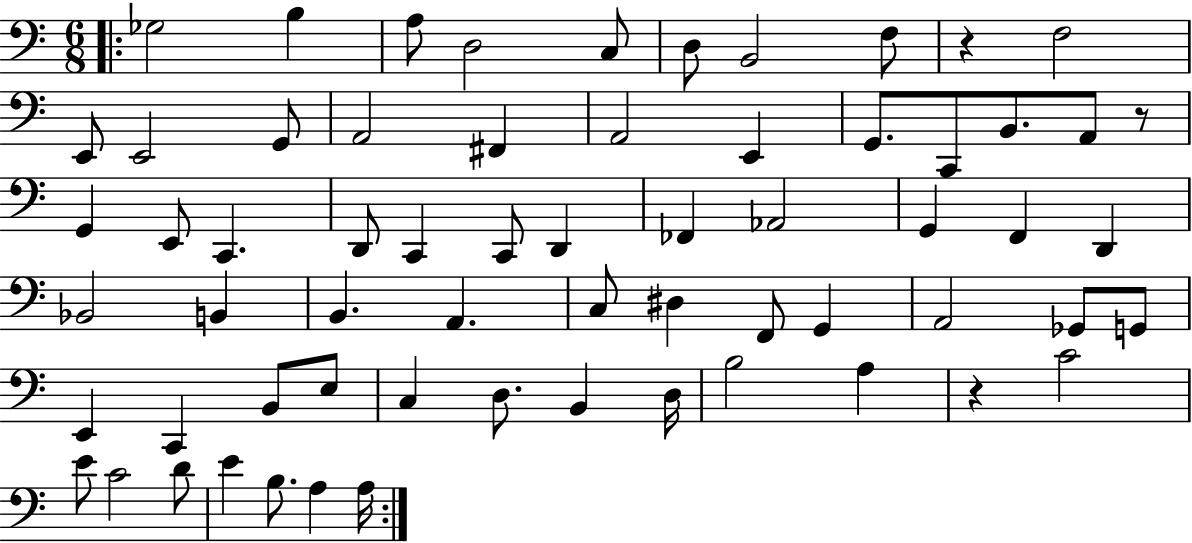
X:1
T:
M:6/8
L:1/8
K:C clef=bass
|: _G,4 B,2 | A, D,4 C, | D, B,,4 F, | z2 F,4 |
E,, E,,4 G,, | A,,4 ^F,,2 | A,,4 E,,2 | G,,3/2 C,, B,,3/2 A,, z |
G,,2 E,, C,,3 | D,, C,,2 C,, D,,2 | _F,,2 _A,,4 | G,,2 F,,2 D,,2 |
_B,,4 =B,,2 | B,,3 A,,3 | C, ^D,2 F,, G,,2 | A,,4 _G,, =G,, |
E,,2 C,,2 B,, E, | C,2 D,3/2 B,,2 D,/2 | B,4 A,2 | z2 C4 |
E C4 D | E2 B,3/2 A,2 A,/2 :|